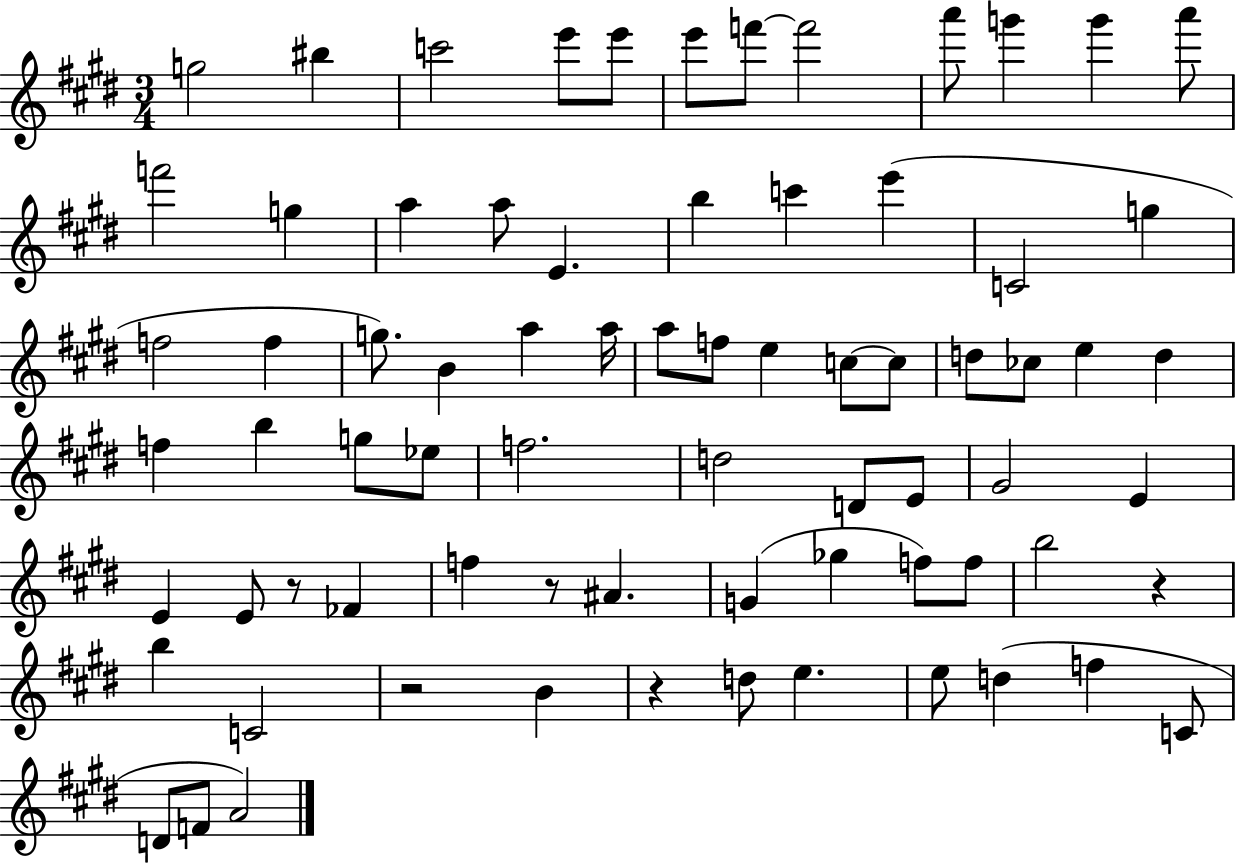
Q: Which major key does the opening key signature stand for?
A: E major